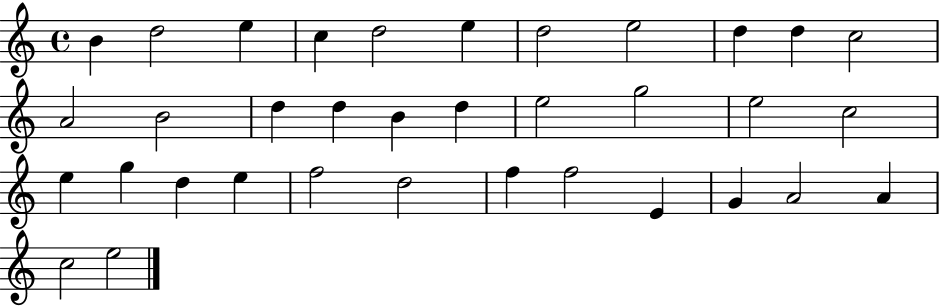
X:1
T:
M:C
L:1/8
K:C
B2 d4 e2 | c2 d4 e2 | d4 e4 | d2 d2 c4 |
A4 B4 | d2 d2 B2 d2 | e4 g4 | e4 c4 |
e2 g2 d2 e2 | f4 d4 | f2 f4 E2 | G2 A4 A2 |
c4 e4 |]